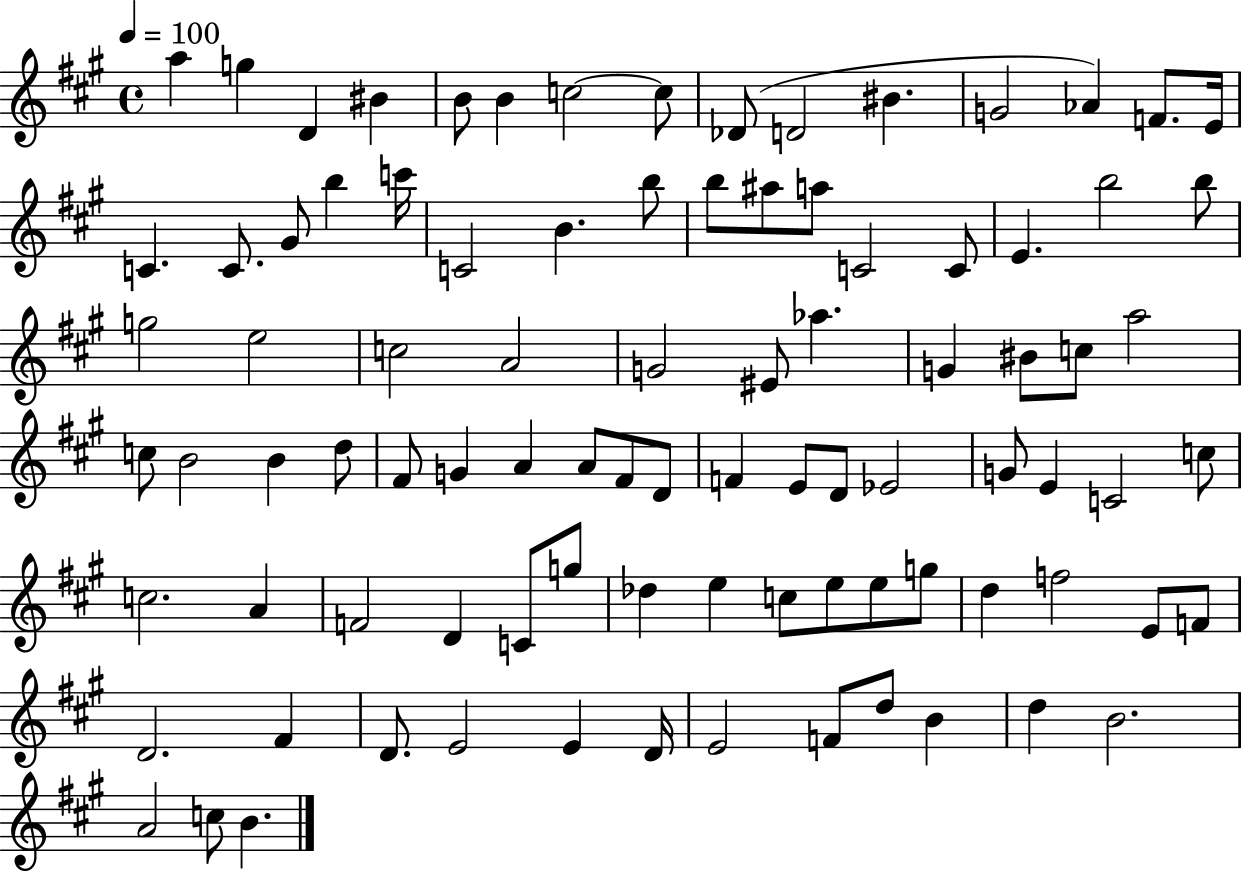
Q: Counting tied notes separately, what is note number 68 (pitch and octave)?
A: E5